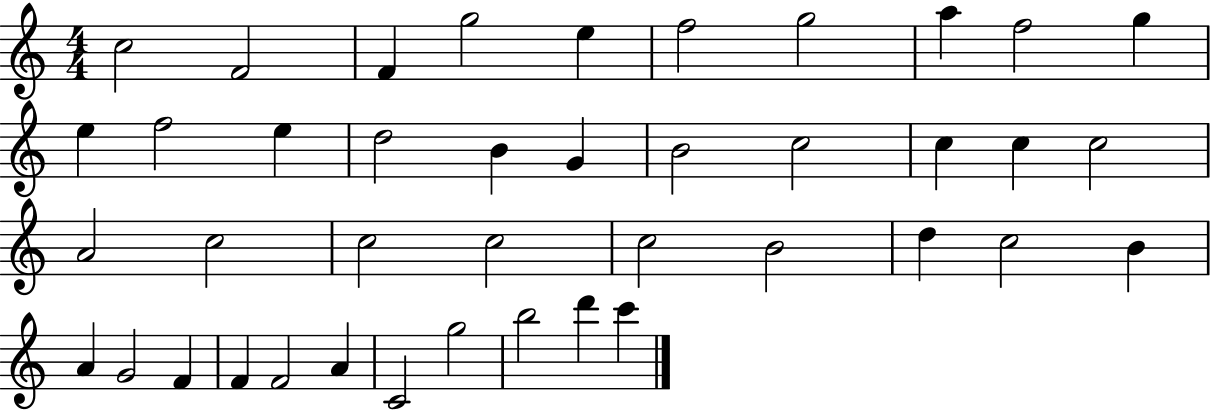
X:1
T:
M:4/4
L:1/8
K:C
c4 F4 | F2 g4 e2 | f4 g4 | a2 f4 g2 |
e2 f4 e2 | d4 B2 G2 | B4 c4 | c2 c2 c4 |
A4 c4 | c4 c4 | c4 B4 | d2 c4 B2 |
A2 G4 F2 | F2 F4 A2 | C4 g4 | b4 d'2 c'2 |]